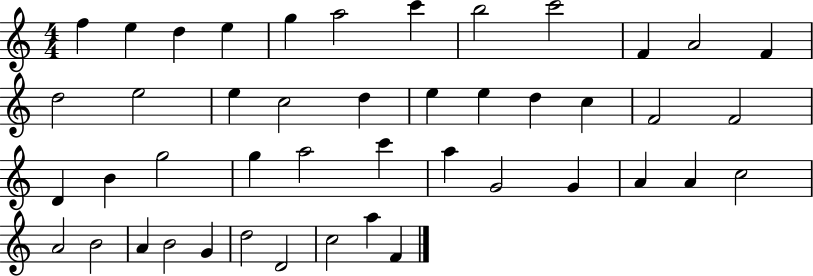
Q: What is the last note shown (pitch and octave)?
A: F4